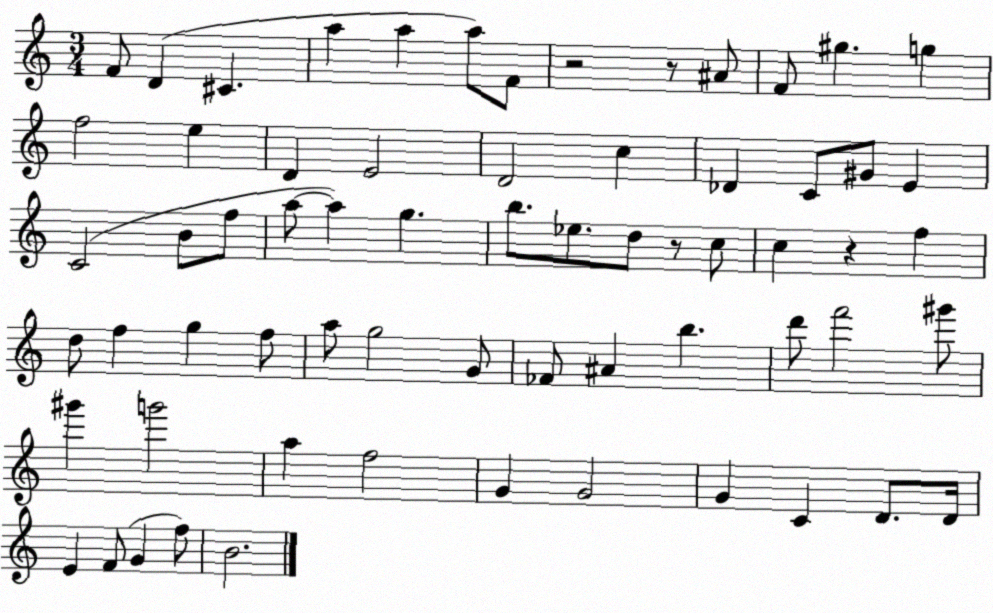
X:1
T:
M:3/4
L:1/8
K:C
F (D2 ^C3 | a2 a2 a) F | z4 z ^A | F ^g3 =g2 |
f4 e2 | D2 E4 | D4 c2 | _D2 C ^G E2 |
(C4 B f | a- a2) g3 | b3/2 _e3/2 d z c | c2 z2 f2 |
d f2 g2 f | a g4 G | _F ^A2 b3 | d' f'4 ^g' |
^g'2 =g'4 | a2 f4 | G2 G4 | G2 C2 D3/2 D/2 |
E2 (F G2 f) | B6 |]